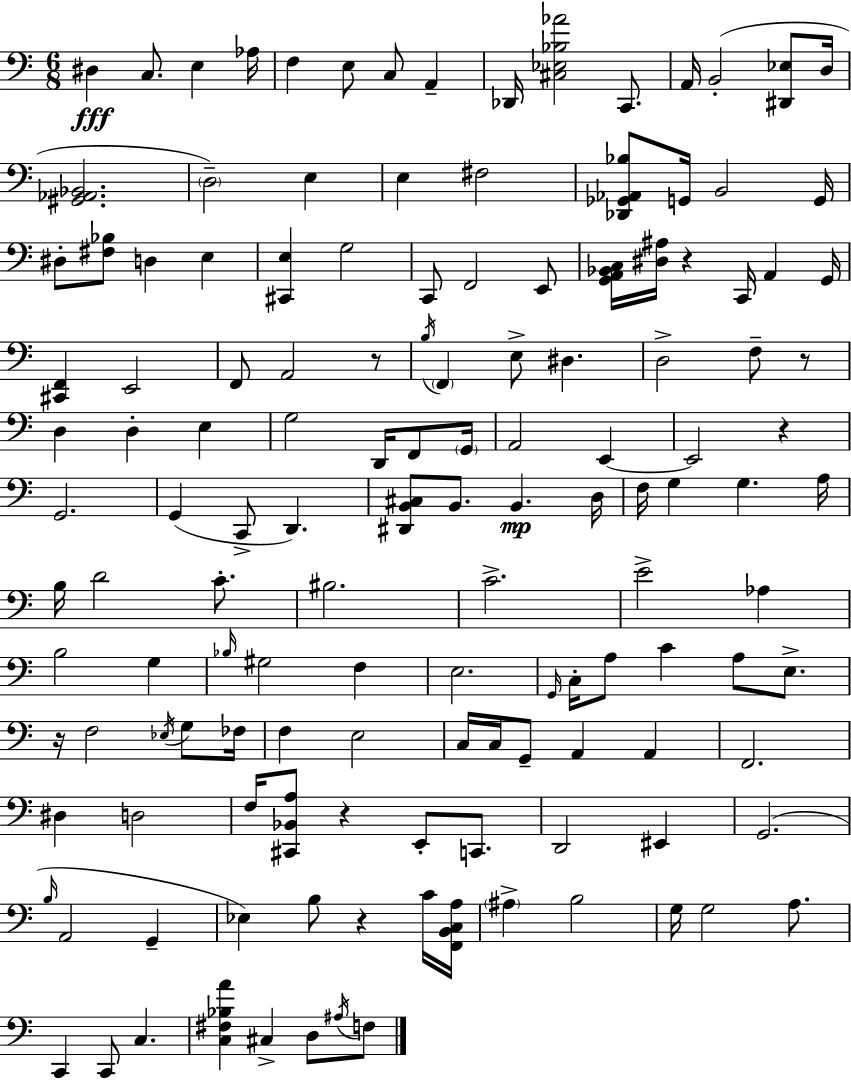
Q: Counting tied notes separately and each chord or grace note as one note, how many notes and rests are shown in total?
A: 137